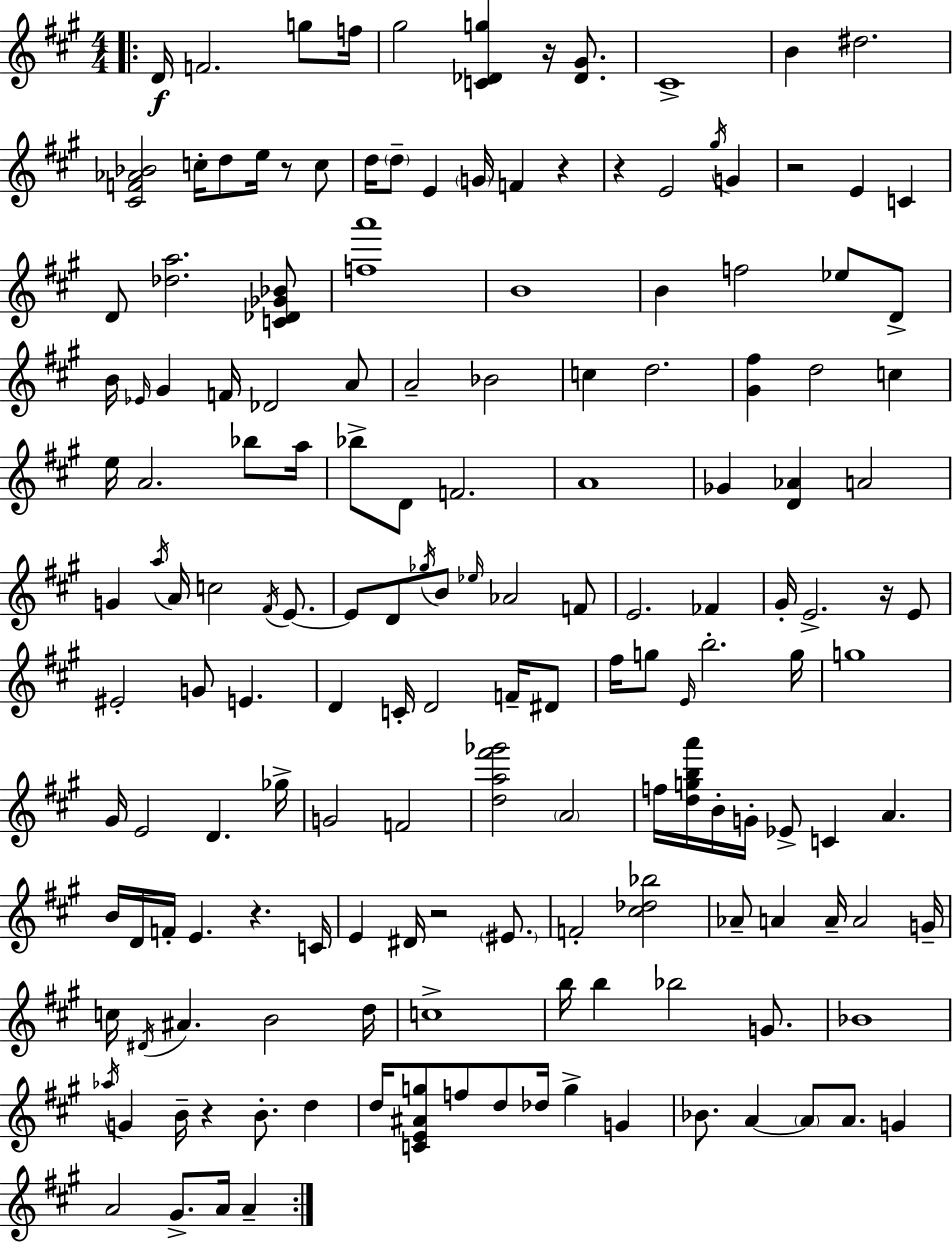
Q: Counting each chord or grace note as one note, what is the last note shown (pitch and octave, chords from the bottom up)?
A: A4